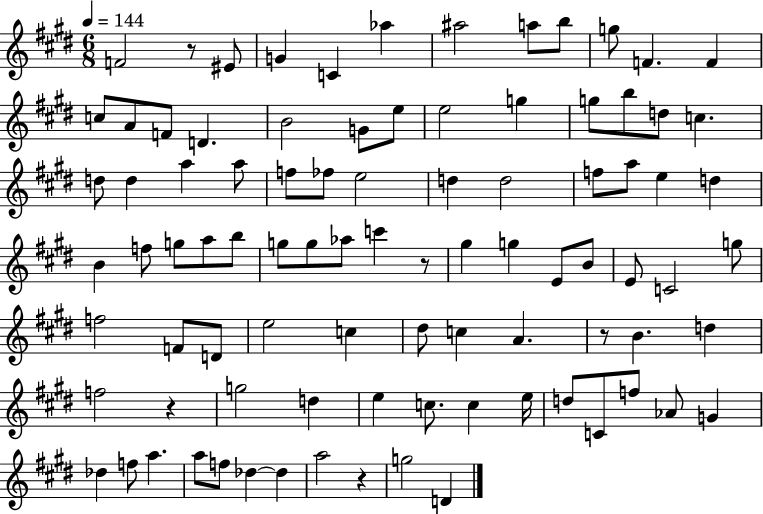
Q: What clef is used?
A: treble